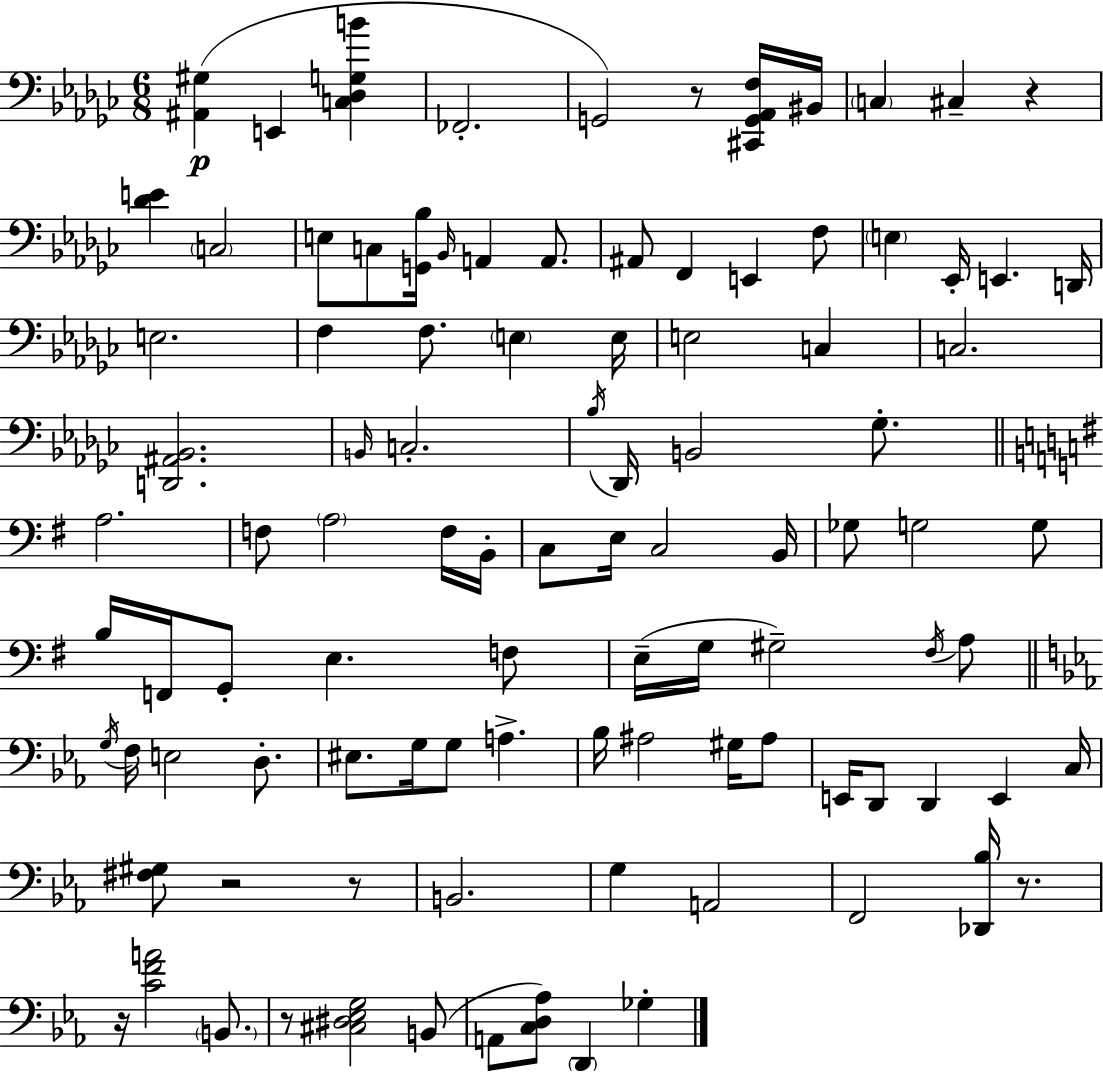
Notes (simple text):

[A#2,G#3]/q E2/q [C3,Db3,G3,B4]/q Fb2/h. G2/h R/e [C#2,G2,Ab2,F3]/s B#2/s C3/q C#3/q R/q [Db4,E4]/q C3/h E3/e C3/e [G2,Bb3]/s {Bb2/s} A2/q A2/e. A#2/e F2/q E2/q F3/e E3/q Eb2/s E2/q. D2/s E3/h. F3/q F3/e. E3/q E3/s E3/h C3/q C3/h. [D2,A#2,Bb2]/h. {B2/s} C3/h. {Bb3/s} Db2/s B2/h Gb3/e. A3/h. F3/e A3/h F3/s B2/s C3/e E3/s C3/h B2/s Gb3/e G3/h G3/e B3/s F2/s G2/e E3/q. F3/e E3/s G3/s G#3/h {F#3/s} A3/e {G3/s} F3/s E3/h D3/e. E#3/e. G3/s G3/e A3/q. Bb3/s A#3/h G#3/s A#3/e E2/s D2/e D2/q E2/q C3/s [F#3,G#3]/e R/h R/e B2/h. G3/q A2/h F2/h [Db2,Bb3]/s R/e. R/s [C4,F4,A4]/h B2/e. R/e [C#3,D#3,Eb3,G3]/h B2/e A2/e [C3,D3,Ab3]/e D2/q Gb3/q